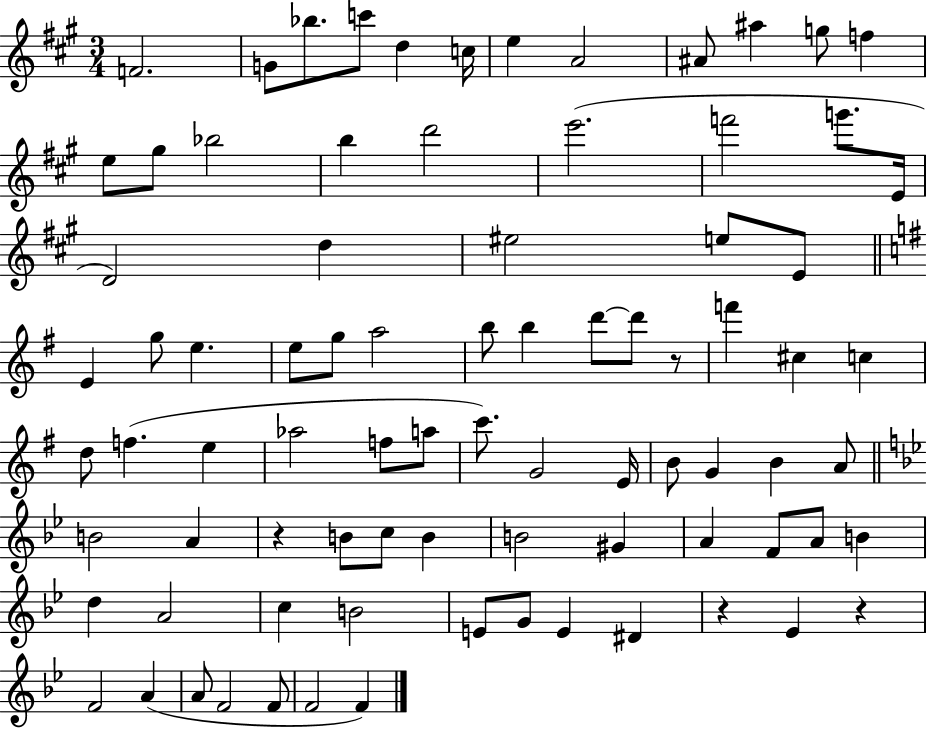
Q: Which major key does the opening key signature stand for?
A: A major